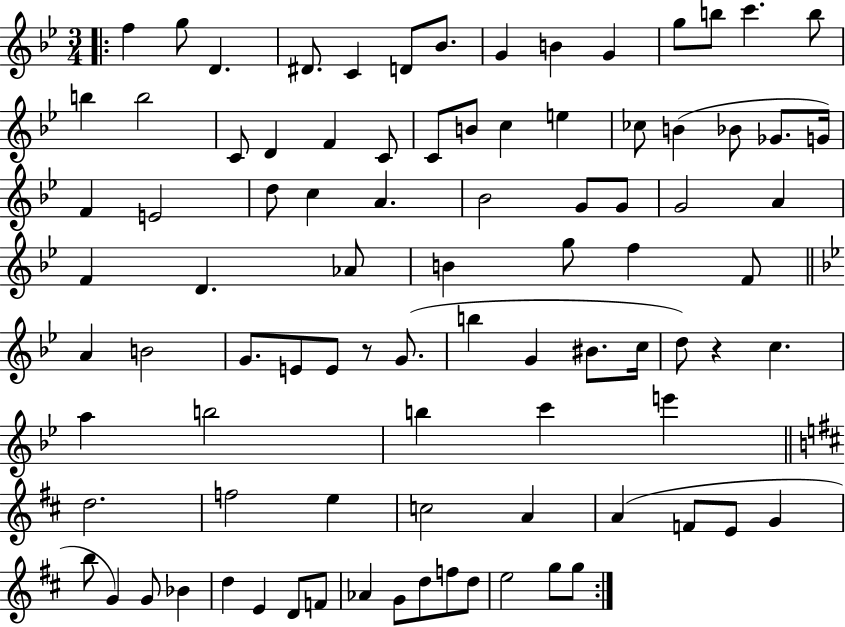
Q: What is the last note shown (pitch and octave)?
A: G5